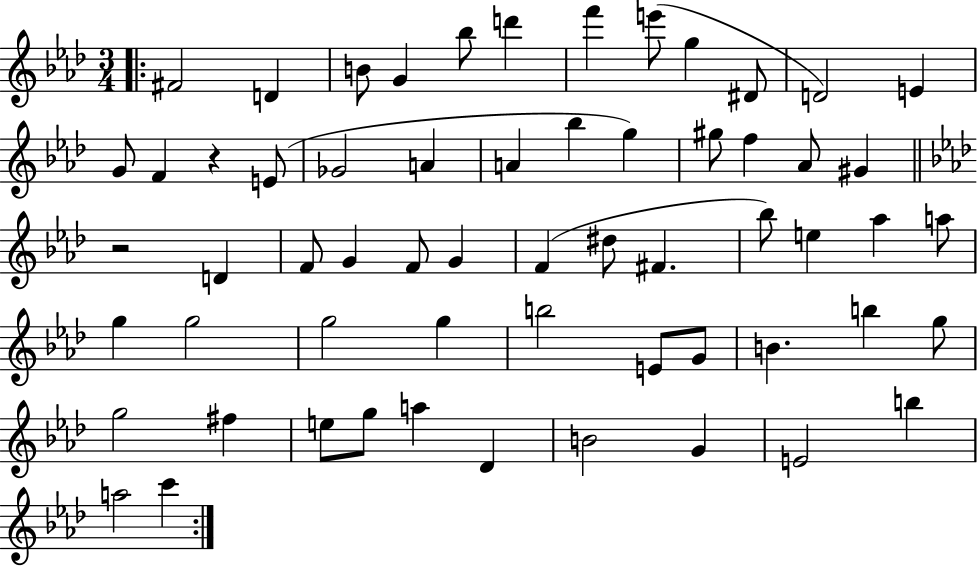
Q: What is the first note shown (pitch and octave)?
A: F#4